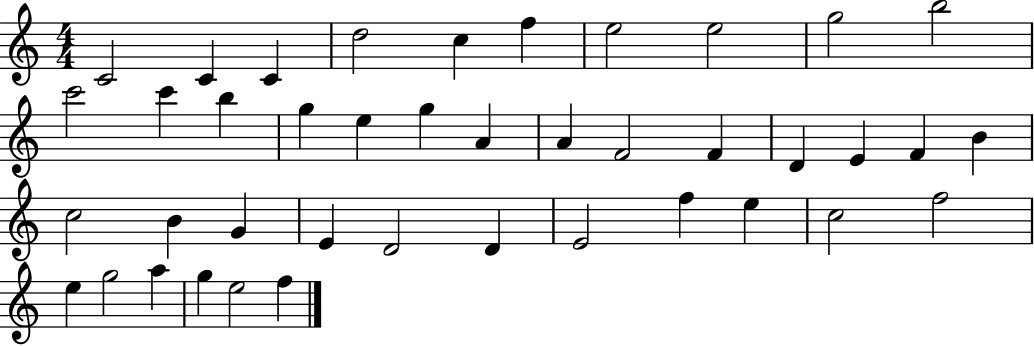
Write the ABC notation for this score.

X:1
T:
M:4/4
L:1/8
K:C
C4 C2 C2 | d4 c2 f2 | e4 e4 | g4 b4 |
c'4 c'2 b2 | g2 e2 g2 A2 | A2 F4 F2 | D2 E2 F2 B2 |
c4 B2 G2 | E2 D4 D2 | E4 f2 e2 | c4 f4 |
e2 g4 a2 | g2 e4 f2 |]